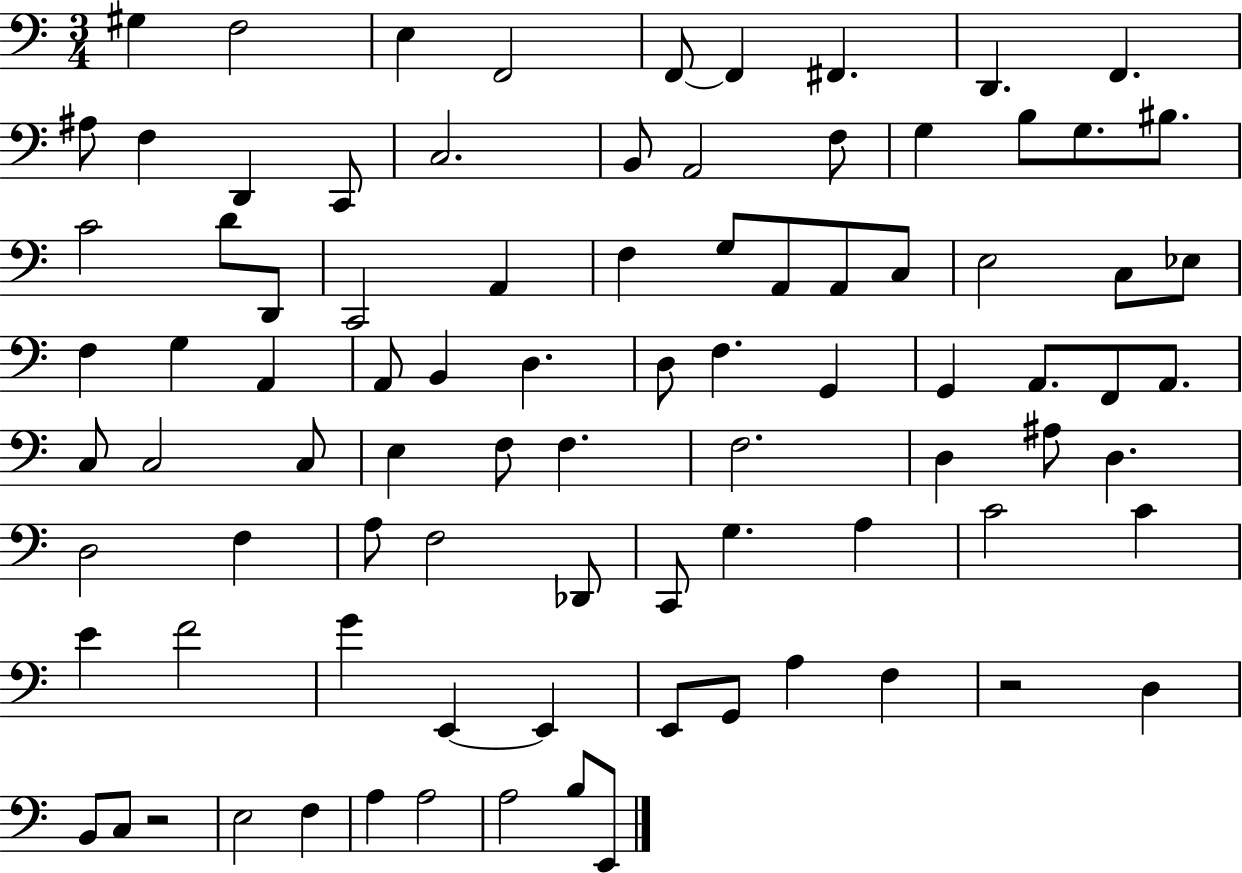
G#3/q F3/h E3/q F2/h F2/e F2/q F#2/q. D2/q. F2/q. A#3/e F3/q D2/q C2/e C3/h. B2/e A2/h F3/e G3/q B3/e G3/e. B#3/e. C4/h D4/e D2/e C2/h A2/q F3/q G3/e A2/e A2/e C3/e E3/h C3/e Eb3/e F3/q G3/q A2/q A2/e B2/q D3/q. D3/e F3/q. G2/q G2/q A2/e. F2/e A2/e. C3/e C3/h C3/e E3/q F3/e F3/q. F3/h. D3/q A#3/e D3/q. D3/h F3/q A3/e F3/h Db2/e C2/e G3/q. A3/q C4/h C4/q E4/q F4/h G4/q E2/q E2/q E2/e G2/e A3/q F3/q R/h D3/q B2/e C3/e R/h E3/h F3/q A3/q A3/h A3/h B3/e E2/e